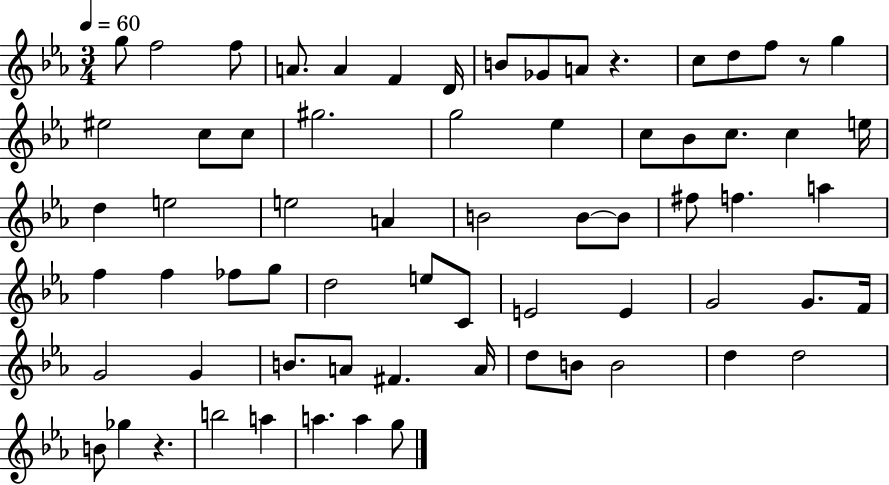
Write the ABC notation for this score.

X:1
T:
M:3/4
L:1/8
Q:1/4=60
K:Eb
g f4 f | =A3/2 =A2 F2 D/2 | =B _G =A z3 | c d f z g2 |
^e4 c c | ^g6 | g4 e2 | c B c3/2 c2 =e/2 |
d2 =e4 | =e4 =A2 | =B4 =B- =B | ^f =f3 =a2 |
f2 f2 _f g | d4 =e C | =E4 =E2 | G4 G3/2 F/2 |
G4 G2 | =B3/2 =A ^F3 =A/2 | d =B =B4 | d2 d4 |
=B _g2 z3 | =b4 =a2 | =a3 =a2 g |]